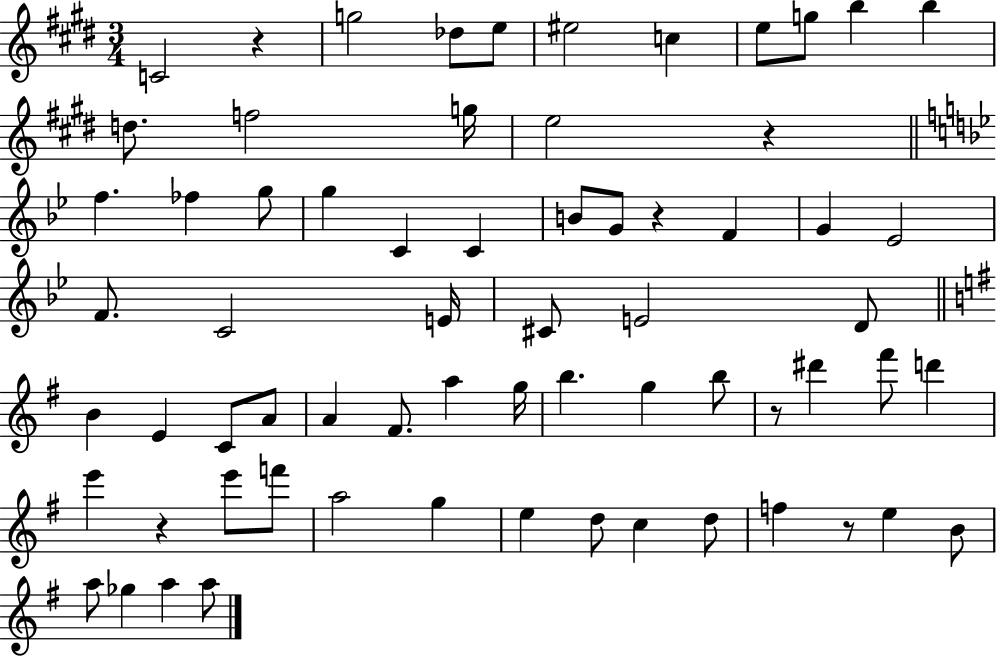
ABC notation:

X:1
T:
M:3/4
L:1/8
K:E
=C4 z2 | =g4 _d e | ^e4 =c2 | e =g b2 b2 |
=d3/2 =f4 =g/2 | e4 z2 ||
K:Gm
f3 _f2 g | g2 C2 C2 | =B G z2 F2 | G2 E4 |
F3/2 C4 =E/2 | ^C =E4 D ||
K:G
B2 E2 C A | A2 F3/2 a2 g/2 | b3 g2 b | z ^d'2 f' =d'2 |
e'2 z2 e' =f' | a4 g2 | e2 d c2 d | =f2 z e2 B |
a _g2 a2 a |]